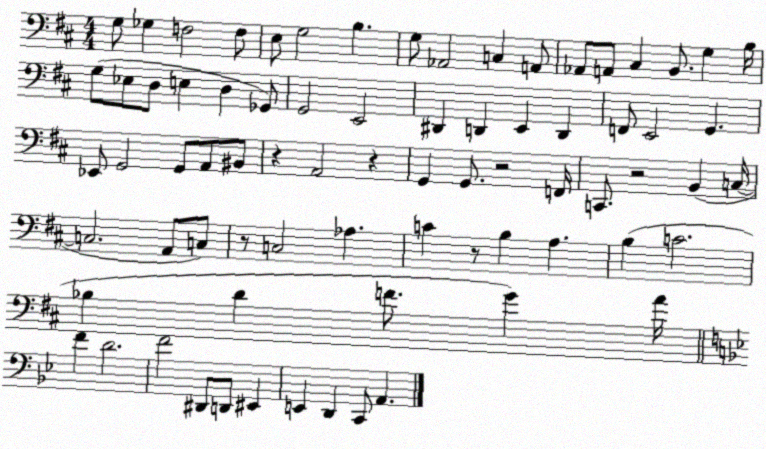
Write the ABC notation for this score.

X:1
T:
M:4/4
L:1/8
K:D clef=bass
G, _G,2 =F,4 =F, | E, G,4 B,3 | G, _A,,4 =C,2 =A,, | _A,, =A,, C,2 B,,3/2 G,2 B,/2 |
(G, _E, D, =E,2 D,2 _G,,) | G,,4 E,,4 | ^D,,2 =D,,2 E,,2 =D,,2 | =F,, E,,4 G,,3 |
_E,, G,,4 G,, A,, ^B,, | z2 A,,4 z2 | G,,2 G,,3/2 z4 =F,,/2 | =C,,3/2 z4 (B,,2 =C,/2- |
=C,6 A,, =C,) | z =C,4 _A,3 | =C2 z B,2 A,3 | (B,2 =C6 |
_B,2 D2 =F3/2 G2) A/2 ||
K:Bb clef=bass
F2 D6 | F4 ^D,, =D,, ^E,,2 | =E,,2 D,,2 C,, A,,3 |]